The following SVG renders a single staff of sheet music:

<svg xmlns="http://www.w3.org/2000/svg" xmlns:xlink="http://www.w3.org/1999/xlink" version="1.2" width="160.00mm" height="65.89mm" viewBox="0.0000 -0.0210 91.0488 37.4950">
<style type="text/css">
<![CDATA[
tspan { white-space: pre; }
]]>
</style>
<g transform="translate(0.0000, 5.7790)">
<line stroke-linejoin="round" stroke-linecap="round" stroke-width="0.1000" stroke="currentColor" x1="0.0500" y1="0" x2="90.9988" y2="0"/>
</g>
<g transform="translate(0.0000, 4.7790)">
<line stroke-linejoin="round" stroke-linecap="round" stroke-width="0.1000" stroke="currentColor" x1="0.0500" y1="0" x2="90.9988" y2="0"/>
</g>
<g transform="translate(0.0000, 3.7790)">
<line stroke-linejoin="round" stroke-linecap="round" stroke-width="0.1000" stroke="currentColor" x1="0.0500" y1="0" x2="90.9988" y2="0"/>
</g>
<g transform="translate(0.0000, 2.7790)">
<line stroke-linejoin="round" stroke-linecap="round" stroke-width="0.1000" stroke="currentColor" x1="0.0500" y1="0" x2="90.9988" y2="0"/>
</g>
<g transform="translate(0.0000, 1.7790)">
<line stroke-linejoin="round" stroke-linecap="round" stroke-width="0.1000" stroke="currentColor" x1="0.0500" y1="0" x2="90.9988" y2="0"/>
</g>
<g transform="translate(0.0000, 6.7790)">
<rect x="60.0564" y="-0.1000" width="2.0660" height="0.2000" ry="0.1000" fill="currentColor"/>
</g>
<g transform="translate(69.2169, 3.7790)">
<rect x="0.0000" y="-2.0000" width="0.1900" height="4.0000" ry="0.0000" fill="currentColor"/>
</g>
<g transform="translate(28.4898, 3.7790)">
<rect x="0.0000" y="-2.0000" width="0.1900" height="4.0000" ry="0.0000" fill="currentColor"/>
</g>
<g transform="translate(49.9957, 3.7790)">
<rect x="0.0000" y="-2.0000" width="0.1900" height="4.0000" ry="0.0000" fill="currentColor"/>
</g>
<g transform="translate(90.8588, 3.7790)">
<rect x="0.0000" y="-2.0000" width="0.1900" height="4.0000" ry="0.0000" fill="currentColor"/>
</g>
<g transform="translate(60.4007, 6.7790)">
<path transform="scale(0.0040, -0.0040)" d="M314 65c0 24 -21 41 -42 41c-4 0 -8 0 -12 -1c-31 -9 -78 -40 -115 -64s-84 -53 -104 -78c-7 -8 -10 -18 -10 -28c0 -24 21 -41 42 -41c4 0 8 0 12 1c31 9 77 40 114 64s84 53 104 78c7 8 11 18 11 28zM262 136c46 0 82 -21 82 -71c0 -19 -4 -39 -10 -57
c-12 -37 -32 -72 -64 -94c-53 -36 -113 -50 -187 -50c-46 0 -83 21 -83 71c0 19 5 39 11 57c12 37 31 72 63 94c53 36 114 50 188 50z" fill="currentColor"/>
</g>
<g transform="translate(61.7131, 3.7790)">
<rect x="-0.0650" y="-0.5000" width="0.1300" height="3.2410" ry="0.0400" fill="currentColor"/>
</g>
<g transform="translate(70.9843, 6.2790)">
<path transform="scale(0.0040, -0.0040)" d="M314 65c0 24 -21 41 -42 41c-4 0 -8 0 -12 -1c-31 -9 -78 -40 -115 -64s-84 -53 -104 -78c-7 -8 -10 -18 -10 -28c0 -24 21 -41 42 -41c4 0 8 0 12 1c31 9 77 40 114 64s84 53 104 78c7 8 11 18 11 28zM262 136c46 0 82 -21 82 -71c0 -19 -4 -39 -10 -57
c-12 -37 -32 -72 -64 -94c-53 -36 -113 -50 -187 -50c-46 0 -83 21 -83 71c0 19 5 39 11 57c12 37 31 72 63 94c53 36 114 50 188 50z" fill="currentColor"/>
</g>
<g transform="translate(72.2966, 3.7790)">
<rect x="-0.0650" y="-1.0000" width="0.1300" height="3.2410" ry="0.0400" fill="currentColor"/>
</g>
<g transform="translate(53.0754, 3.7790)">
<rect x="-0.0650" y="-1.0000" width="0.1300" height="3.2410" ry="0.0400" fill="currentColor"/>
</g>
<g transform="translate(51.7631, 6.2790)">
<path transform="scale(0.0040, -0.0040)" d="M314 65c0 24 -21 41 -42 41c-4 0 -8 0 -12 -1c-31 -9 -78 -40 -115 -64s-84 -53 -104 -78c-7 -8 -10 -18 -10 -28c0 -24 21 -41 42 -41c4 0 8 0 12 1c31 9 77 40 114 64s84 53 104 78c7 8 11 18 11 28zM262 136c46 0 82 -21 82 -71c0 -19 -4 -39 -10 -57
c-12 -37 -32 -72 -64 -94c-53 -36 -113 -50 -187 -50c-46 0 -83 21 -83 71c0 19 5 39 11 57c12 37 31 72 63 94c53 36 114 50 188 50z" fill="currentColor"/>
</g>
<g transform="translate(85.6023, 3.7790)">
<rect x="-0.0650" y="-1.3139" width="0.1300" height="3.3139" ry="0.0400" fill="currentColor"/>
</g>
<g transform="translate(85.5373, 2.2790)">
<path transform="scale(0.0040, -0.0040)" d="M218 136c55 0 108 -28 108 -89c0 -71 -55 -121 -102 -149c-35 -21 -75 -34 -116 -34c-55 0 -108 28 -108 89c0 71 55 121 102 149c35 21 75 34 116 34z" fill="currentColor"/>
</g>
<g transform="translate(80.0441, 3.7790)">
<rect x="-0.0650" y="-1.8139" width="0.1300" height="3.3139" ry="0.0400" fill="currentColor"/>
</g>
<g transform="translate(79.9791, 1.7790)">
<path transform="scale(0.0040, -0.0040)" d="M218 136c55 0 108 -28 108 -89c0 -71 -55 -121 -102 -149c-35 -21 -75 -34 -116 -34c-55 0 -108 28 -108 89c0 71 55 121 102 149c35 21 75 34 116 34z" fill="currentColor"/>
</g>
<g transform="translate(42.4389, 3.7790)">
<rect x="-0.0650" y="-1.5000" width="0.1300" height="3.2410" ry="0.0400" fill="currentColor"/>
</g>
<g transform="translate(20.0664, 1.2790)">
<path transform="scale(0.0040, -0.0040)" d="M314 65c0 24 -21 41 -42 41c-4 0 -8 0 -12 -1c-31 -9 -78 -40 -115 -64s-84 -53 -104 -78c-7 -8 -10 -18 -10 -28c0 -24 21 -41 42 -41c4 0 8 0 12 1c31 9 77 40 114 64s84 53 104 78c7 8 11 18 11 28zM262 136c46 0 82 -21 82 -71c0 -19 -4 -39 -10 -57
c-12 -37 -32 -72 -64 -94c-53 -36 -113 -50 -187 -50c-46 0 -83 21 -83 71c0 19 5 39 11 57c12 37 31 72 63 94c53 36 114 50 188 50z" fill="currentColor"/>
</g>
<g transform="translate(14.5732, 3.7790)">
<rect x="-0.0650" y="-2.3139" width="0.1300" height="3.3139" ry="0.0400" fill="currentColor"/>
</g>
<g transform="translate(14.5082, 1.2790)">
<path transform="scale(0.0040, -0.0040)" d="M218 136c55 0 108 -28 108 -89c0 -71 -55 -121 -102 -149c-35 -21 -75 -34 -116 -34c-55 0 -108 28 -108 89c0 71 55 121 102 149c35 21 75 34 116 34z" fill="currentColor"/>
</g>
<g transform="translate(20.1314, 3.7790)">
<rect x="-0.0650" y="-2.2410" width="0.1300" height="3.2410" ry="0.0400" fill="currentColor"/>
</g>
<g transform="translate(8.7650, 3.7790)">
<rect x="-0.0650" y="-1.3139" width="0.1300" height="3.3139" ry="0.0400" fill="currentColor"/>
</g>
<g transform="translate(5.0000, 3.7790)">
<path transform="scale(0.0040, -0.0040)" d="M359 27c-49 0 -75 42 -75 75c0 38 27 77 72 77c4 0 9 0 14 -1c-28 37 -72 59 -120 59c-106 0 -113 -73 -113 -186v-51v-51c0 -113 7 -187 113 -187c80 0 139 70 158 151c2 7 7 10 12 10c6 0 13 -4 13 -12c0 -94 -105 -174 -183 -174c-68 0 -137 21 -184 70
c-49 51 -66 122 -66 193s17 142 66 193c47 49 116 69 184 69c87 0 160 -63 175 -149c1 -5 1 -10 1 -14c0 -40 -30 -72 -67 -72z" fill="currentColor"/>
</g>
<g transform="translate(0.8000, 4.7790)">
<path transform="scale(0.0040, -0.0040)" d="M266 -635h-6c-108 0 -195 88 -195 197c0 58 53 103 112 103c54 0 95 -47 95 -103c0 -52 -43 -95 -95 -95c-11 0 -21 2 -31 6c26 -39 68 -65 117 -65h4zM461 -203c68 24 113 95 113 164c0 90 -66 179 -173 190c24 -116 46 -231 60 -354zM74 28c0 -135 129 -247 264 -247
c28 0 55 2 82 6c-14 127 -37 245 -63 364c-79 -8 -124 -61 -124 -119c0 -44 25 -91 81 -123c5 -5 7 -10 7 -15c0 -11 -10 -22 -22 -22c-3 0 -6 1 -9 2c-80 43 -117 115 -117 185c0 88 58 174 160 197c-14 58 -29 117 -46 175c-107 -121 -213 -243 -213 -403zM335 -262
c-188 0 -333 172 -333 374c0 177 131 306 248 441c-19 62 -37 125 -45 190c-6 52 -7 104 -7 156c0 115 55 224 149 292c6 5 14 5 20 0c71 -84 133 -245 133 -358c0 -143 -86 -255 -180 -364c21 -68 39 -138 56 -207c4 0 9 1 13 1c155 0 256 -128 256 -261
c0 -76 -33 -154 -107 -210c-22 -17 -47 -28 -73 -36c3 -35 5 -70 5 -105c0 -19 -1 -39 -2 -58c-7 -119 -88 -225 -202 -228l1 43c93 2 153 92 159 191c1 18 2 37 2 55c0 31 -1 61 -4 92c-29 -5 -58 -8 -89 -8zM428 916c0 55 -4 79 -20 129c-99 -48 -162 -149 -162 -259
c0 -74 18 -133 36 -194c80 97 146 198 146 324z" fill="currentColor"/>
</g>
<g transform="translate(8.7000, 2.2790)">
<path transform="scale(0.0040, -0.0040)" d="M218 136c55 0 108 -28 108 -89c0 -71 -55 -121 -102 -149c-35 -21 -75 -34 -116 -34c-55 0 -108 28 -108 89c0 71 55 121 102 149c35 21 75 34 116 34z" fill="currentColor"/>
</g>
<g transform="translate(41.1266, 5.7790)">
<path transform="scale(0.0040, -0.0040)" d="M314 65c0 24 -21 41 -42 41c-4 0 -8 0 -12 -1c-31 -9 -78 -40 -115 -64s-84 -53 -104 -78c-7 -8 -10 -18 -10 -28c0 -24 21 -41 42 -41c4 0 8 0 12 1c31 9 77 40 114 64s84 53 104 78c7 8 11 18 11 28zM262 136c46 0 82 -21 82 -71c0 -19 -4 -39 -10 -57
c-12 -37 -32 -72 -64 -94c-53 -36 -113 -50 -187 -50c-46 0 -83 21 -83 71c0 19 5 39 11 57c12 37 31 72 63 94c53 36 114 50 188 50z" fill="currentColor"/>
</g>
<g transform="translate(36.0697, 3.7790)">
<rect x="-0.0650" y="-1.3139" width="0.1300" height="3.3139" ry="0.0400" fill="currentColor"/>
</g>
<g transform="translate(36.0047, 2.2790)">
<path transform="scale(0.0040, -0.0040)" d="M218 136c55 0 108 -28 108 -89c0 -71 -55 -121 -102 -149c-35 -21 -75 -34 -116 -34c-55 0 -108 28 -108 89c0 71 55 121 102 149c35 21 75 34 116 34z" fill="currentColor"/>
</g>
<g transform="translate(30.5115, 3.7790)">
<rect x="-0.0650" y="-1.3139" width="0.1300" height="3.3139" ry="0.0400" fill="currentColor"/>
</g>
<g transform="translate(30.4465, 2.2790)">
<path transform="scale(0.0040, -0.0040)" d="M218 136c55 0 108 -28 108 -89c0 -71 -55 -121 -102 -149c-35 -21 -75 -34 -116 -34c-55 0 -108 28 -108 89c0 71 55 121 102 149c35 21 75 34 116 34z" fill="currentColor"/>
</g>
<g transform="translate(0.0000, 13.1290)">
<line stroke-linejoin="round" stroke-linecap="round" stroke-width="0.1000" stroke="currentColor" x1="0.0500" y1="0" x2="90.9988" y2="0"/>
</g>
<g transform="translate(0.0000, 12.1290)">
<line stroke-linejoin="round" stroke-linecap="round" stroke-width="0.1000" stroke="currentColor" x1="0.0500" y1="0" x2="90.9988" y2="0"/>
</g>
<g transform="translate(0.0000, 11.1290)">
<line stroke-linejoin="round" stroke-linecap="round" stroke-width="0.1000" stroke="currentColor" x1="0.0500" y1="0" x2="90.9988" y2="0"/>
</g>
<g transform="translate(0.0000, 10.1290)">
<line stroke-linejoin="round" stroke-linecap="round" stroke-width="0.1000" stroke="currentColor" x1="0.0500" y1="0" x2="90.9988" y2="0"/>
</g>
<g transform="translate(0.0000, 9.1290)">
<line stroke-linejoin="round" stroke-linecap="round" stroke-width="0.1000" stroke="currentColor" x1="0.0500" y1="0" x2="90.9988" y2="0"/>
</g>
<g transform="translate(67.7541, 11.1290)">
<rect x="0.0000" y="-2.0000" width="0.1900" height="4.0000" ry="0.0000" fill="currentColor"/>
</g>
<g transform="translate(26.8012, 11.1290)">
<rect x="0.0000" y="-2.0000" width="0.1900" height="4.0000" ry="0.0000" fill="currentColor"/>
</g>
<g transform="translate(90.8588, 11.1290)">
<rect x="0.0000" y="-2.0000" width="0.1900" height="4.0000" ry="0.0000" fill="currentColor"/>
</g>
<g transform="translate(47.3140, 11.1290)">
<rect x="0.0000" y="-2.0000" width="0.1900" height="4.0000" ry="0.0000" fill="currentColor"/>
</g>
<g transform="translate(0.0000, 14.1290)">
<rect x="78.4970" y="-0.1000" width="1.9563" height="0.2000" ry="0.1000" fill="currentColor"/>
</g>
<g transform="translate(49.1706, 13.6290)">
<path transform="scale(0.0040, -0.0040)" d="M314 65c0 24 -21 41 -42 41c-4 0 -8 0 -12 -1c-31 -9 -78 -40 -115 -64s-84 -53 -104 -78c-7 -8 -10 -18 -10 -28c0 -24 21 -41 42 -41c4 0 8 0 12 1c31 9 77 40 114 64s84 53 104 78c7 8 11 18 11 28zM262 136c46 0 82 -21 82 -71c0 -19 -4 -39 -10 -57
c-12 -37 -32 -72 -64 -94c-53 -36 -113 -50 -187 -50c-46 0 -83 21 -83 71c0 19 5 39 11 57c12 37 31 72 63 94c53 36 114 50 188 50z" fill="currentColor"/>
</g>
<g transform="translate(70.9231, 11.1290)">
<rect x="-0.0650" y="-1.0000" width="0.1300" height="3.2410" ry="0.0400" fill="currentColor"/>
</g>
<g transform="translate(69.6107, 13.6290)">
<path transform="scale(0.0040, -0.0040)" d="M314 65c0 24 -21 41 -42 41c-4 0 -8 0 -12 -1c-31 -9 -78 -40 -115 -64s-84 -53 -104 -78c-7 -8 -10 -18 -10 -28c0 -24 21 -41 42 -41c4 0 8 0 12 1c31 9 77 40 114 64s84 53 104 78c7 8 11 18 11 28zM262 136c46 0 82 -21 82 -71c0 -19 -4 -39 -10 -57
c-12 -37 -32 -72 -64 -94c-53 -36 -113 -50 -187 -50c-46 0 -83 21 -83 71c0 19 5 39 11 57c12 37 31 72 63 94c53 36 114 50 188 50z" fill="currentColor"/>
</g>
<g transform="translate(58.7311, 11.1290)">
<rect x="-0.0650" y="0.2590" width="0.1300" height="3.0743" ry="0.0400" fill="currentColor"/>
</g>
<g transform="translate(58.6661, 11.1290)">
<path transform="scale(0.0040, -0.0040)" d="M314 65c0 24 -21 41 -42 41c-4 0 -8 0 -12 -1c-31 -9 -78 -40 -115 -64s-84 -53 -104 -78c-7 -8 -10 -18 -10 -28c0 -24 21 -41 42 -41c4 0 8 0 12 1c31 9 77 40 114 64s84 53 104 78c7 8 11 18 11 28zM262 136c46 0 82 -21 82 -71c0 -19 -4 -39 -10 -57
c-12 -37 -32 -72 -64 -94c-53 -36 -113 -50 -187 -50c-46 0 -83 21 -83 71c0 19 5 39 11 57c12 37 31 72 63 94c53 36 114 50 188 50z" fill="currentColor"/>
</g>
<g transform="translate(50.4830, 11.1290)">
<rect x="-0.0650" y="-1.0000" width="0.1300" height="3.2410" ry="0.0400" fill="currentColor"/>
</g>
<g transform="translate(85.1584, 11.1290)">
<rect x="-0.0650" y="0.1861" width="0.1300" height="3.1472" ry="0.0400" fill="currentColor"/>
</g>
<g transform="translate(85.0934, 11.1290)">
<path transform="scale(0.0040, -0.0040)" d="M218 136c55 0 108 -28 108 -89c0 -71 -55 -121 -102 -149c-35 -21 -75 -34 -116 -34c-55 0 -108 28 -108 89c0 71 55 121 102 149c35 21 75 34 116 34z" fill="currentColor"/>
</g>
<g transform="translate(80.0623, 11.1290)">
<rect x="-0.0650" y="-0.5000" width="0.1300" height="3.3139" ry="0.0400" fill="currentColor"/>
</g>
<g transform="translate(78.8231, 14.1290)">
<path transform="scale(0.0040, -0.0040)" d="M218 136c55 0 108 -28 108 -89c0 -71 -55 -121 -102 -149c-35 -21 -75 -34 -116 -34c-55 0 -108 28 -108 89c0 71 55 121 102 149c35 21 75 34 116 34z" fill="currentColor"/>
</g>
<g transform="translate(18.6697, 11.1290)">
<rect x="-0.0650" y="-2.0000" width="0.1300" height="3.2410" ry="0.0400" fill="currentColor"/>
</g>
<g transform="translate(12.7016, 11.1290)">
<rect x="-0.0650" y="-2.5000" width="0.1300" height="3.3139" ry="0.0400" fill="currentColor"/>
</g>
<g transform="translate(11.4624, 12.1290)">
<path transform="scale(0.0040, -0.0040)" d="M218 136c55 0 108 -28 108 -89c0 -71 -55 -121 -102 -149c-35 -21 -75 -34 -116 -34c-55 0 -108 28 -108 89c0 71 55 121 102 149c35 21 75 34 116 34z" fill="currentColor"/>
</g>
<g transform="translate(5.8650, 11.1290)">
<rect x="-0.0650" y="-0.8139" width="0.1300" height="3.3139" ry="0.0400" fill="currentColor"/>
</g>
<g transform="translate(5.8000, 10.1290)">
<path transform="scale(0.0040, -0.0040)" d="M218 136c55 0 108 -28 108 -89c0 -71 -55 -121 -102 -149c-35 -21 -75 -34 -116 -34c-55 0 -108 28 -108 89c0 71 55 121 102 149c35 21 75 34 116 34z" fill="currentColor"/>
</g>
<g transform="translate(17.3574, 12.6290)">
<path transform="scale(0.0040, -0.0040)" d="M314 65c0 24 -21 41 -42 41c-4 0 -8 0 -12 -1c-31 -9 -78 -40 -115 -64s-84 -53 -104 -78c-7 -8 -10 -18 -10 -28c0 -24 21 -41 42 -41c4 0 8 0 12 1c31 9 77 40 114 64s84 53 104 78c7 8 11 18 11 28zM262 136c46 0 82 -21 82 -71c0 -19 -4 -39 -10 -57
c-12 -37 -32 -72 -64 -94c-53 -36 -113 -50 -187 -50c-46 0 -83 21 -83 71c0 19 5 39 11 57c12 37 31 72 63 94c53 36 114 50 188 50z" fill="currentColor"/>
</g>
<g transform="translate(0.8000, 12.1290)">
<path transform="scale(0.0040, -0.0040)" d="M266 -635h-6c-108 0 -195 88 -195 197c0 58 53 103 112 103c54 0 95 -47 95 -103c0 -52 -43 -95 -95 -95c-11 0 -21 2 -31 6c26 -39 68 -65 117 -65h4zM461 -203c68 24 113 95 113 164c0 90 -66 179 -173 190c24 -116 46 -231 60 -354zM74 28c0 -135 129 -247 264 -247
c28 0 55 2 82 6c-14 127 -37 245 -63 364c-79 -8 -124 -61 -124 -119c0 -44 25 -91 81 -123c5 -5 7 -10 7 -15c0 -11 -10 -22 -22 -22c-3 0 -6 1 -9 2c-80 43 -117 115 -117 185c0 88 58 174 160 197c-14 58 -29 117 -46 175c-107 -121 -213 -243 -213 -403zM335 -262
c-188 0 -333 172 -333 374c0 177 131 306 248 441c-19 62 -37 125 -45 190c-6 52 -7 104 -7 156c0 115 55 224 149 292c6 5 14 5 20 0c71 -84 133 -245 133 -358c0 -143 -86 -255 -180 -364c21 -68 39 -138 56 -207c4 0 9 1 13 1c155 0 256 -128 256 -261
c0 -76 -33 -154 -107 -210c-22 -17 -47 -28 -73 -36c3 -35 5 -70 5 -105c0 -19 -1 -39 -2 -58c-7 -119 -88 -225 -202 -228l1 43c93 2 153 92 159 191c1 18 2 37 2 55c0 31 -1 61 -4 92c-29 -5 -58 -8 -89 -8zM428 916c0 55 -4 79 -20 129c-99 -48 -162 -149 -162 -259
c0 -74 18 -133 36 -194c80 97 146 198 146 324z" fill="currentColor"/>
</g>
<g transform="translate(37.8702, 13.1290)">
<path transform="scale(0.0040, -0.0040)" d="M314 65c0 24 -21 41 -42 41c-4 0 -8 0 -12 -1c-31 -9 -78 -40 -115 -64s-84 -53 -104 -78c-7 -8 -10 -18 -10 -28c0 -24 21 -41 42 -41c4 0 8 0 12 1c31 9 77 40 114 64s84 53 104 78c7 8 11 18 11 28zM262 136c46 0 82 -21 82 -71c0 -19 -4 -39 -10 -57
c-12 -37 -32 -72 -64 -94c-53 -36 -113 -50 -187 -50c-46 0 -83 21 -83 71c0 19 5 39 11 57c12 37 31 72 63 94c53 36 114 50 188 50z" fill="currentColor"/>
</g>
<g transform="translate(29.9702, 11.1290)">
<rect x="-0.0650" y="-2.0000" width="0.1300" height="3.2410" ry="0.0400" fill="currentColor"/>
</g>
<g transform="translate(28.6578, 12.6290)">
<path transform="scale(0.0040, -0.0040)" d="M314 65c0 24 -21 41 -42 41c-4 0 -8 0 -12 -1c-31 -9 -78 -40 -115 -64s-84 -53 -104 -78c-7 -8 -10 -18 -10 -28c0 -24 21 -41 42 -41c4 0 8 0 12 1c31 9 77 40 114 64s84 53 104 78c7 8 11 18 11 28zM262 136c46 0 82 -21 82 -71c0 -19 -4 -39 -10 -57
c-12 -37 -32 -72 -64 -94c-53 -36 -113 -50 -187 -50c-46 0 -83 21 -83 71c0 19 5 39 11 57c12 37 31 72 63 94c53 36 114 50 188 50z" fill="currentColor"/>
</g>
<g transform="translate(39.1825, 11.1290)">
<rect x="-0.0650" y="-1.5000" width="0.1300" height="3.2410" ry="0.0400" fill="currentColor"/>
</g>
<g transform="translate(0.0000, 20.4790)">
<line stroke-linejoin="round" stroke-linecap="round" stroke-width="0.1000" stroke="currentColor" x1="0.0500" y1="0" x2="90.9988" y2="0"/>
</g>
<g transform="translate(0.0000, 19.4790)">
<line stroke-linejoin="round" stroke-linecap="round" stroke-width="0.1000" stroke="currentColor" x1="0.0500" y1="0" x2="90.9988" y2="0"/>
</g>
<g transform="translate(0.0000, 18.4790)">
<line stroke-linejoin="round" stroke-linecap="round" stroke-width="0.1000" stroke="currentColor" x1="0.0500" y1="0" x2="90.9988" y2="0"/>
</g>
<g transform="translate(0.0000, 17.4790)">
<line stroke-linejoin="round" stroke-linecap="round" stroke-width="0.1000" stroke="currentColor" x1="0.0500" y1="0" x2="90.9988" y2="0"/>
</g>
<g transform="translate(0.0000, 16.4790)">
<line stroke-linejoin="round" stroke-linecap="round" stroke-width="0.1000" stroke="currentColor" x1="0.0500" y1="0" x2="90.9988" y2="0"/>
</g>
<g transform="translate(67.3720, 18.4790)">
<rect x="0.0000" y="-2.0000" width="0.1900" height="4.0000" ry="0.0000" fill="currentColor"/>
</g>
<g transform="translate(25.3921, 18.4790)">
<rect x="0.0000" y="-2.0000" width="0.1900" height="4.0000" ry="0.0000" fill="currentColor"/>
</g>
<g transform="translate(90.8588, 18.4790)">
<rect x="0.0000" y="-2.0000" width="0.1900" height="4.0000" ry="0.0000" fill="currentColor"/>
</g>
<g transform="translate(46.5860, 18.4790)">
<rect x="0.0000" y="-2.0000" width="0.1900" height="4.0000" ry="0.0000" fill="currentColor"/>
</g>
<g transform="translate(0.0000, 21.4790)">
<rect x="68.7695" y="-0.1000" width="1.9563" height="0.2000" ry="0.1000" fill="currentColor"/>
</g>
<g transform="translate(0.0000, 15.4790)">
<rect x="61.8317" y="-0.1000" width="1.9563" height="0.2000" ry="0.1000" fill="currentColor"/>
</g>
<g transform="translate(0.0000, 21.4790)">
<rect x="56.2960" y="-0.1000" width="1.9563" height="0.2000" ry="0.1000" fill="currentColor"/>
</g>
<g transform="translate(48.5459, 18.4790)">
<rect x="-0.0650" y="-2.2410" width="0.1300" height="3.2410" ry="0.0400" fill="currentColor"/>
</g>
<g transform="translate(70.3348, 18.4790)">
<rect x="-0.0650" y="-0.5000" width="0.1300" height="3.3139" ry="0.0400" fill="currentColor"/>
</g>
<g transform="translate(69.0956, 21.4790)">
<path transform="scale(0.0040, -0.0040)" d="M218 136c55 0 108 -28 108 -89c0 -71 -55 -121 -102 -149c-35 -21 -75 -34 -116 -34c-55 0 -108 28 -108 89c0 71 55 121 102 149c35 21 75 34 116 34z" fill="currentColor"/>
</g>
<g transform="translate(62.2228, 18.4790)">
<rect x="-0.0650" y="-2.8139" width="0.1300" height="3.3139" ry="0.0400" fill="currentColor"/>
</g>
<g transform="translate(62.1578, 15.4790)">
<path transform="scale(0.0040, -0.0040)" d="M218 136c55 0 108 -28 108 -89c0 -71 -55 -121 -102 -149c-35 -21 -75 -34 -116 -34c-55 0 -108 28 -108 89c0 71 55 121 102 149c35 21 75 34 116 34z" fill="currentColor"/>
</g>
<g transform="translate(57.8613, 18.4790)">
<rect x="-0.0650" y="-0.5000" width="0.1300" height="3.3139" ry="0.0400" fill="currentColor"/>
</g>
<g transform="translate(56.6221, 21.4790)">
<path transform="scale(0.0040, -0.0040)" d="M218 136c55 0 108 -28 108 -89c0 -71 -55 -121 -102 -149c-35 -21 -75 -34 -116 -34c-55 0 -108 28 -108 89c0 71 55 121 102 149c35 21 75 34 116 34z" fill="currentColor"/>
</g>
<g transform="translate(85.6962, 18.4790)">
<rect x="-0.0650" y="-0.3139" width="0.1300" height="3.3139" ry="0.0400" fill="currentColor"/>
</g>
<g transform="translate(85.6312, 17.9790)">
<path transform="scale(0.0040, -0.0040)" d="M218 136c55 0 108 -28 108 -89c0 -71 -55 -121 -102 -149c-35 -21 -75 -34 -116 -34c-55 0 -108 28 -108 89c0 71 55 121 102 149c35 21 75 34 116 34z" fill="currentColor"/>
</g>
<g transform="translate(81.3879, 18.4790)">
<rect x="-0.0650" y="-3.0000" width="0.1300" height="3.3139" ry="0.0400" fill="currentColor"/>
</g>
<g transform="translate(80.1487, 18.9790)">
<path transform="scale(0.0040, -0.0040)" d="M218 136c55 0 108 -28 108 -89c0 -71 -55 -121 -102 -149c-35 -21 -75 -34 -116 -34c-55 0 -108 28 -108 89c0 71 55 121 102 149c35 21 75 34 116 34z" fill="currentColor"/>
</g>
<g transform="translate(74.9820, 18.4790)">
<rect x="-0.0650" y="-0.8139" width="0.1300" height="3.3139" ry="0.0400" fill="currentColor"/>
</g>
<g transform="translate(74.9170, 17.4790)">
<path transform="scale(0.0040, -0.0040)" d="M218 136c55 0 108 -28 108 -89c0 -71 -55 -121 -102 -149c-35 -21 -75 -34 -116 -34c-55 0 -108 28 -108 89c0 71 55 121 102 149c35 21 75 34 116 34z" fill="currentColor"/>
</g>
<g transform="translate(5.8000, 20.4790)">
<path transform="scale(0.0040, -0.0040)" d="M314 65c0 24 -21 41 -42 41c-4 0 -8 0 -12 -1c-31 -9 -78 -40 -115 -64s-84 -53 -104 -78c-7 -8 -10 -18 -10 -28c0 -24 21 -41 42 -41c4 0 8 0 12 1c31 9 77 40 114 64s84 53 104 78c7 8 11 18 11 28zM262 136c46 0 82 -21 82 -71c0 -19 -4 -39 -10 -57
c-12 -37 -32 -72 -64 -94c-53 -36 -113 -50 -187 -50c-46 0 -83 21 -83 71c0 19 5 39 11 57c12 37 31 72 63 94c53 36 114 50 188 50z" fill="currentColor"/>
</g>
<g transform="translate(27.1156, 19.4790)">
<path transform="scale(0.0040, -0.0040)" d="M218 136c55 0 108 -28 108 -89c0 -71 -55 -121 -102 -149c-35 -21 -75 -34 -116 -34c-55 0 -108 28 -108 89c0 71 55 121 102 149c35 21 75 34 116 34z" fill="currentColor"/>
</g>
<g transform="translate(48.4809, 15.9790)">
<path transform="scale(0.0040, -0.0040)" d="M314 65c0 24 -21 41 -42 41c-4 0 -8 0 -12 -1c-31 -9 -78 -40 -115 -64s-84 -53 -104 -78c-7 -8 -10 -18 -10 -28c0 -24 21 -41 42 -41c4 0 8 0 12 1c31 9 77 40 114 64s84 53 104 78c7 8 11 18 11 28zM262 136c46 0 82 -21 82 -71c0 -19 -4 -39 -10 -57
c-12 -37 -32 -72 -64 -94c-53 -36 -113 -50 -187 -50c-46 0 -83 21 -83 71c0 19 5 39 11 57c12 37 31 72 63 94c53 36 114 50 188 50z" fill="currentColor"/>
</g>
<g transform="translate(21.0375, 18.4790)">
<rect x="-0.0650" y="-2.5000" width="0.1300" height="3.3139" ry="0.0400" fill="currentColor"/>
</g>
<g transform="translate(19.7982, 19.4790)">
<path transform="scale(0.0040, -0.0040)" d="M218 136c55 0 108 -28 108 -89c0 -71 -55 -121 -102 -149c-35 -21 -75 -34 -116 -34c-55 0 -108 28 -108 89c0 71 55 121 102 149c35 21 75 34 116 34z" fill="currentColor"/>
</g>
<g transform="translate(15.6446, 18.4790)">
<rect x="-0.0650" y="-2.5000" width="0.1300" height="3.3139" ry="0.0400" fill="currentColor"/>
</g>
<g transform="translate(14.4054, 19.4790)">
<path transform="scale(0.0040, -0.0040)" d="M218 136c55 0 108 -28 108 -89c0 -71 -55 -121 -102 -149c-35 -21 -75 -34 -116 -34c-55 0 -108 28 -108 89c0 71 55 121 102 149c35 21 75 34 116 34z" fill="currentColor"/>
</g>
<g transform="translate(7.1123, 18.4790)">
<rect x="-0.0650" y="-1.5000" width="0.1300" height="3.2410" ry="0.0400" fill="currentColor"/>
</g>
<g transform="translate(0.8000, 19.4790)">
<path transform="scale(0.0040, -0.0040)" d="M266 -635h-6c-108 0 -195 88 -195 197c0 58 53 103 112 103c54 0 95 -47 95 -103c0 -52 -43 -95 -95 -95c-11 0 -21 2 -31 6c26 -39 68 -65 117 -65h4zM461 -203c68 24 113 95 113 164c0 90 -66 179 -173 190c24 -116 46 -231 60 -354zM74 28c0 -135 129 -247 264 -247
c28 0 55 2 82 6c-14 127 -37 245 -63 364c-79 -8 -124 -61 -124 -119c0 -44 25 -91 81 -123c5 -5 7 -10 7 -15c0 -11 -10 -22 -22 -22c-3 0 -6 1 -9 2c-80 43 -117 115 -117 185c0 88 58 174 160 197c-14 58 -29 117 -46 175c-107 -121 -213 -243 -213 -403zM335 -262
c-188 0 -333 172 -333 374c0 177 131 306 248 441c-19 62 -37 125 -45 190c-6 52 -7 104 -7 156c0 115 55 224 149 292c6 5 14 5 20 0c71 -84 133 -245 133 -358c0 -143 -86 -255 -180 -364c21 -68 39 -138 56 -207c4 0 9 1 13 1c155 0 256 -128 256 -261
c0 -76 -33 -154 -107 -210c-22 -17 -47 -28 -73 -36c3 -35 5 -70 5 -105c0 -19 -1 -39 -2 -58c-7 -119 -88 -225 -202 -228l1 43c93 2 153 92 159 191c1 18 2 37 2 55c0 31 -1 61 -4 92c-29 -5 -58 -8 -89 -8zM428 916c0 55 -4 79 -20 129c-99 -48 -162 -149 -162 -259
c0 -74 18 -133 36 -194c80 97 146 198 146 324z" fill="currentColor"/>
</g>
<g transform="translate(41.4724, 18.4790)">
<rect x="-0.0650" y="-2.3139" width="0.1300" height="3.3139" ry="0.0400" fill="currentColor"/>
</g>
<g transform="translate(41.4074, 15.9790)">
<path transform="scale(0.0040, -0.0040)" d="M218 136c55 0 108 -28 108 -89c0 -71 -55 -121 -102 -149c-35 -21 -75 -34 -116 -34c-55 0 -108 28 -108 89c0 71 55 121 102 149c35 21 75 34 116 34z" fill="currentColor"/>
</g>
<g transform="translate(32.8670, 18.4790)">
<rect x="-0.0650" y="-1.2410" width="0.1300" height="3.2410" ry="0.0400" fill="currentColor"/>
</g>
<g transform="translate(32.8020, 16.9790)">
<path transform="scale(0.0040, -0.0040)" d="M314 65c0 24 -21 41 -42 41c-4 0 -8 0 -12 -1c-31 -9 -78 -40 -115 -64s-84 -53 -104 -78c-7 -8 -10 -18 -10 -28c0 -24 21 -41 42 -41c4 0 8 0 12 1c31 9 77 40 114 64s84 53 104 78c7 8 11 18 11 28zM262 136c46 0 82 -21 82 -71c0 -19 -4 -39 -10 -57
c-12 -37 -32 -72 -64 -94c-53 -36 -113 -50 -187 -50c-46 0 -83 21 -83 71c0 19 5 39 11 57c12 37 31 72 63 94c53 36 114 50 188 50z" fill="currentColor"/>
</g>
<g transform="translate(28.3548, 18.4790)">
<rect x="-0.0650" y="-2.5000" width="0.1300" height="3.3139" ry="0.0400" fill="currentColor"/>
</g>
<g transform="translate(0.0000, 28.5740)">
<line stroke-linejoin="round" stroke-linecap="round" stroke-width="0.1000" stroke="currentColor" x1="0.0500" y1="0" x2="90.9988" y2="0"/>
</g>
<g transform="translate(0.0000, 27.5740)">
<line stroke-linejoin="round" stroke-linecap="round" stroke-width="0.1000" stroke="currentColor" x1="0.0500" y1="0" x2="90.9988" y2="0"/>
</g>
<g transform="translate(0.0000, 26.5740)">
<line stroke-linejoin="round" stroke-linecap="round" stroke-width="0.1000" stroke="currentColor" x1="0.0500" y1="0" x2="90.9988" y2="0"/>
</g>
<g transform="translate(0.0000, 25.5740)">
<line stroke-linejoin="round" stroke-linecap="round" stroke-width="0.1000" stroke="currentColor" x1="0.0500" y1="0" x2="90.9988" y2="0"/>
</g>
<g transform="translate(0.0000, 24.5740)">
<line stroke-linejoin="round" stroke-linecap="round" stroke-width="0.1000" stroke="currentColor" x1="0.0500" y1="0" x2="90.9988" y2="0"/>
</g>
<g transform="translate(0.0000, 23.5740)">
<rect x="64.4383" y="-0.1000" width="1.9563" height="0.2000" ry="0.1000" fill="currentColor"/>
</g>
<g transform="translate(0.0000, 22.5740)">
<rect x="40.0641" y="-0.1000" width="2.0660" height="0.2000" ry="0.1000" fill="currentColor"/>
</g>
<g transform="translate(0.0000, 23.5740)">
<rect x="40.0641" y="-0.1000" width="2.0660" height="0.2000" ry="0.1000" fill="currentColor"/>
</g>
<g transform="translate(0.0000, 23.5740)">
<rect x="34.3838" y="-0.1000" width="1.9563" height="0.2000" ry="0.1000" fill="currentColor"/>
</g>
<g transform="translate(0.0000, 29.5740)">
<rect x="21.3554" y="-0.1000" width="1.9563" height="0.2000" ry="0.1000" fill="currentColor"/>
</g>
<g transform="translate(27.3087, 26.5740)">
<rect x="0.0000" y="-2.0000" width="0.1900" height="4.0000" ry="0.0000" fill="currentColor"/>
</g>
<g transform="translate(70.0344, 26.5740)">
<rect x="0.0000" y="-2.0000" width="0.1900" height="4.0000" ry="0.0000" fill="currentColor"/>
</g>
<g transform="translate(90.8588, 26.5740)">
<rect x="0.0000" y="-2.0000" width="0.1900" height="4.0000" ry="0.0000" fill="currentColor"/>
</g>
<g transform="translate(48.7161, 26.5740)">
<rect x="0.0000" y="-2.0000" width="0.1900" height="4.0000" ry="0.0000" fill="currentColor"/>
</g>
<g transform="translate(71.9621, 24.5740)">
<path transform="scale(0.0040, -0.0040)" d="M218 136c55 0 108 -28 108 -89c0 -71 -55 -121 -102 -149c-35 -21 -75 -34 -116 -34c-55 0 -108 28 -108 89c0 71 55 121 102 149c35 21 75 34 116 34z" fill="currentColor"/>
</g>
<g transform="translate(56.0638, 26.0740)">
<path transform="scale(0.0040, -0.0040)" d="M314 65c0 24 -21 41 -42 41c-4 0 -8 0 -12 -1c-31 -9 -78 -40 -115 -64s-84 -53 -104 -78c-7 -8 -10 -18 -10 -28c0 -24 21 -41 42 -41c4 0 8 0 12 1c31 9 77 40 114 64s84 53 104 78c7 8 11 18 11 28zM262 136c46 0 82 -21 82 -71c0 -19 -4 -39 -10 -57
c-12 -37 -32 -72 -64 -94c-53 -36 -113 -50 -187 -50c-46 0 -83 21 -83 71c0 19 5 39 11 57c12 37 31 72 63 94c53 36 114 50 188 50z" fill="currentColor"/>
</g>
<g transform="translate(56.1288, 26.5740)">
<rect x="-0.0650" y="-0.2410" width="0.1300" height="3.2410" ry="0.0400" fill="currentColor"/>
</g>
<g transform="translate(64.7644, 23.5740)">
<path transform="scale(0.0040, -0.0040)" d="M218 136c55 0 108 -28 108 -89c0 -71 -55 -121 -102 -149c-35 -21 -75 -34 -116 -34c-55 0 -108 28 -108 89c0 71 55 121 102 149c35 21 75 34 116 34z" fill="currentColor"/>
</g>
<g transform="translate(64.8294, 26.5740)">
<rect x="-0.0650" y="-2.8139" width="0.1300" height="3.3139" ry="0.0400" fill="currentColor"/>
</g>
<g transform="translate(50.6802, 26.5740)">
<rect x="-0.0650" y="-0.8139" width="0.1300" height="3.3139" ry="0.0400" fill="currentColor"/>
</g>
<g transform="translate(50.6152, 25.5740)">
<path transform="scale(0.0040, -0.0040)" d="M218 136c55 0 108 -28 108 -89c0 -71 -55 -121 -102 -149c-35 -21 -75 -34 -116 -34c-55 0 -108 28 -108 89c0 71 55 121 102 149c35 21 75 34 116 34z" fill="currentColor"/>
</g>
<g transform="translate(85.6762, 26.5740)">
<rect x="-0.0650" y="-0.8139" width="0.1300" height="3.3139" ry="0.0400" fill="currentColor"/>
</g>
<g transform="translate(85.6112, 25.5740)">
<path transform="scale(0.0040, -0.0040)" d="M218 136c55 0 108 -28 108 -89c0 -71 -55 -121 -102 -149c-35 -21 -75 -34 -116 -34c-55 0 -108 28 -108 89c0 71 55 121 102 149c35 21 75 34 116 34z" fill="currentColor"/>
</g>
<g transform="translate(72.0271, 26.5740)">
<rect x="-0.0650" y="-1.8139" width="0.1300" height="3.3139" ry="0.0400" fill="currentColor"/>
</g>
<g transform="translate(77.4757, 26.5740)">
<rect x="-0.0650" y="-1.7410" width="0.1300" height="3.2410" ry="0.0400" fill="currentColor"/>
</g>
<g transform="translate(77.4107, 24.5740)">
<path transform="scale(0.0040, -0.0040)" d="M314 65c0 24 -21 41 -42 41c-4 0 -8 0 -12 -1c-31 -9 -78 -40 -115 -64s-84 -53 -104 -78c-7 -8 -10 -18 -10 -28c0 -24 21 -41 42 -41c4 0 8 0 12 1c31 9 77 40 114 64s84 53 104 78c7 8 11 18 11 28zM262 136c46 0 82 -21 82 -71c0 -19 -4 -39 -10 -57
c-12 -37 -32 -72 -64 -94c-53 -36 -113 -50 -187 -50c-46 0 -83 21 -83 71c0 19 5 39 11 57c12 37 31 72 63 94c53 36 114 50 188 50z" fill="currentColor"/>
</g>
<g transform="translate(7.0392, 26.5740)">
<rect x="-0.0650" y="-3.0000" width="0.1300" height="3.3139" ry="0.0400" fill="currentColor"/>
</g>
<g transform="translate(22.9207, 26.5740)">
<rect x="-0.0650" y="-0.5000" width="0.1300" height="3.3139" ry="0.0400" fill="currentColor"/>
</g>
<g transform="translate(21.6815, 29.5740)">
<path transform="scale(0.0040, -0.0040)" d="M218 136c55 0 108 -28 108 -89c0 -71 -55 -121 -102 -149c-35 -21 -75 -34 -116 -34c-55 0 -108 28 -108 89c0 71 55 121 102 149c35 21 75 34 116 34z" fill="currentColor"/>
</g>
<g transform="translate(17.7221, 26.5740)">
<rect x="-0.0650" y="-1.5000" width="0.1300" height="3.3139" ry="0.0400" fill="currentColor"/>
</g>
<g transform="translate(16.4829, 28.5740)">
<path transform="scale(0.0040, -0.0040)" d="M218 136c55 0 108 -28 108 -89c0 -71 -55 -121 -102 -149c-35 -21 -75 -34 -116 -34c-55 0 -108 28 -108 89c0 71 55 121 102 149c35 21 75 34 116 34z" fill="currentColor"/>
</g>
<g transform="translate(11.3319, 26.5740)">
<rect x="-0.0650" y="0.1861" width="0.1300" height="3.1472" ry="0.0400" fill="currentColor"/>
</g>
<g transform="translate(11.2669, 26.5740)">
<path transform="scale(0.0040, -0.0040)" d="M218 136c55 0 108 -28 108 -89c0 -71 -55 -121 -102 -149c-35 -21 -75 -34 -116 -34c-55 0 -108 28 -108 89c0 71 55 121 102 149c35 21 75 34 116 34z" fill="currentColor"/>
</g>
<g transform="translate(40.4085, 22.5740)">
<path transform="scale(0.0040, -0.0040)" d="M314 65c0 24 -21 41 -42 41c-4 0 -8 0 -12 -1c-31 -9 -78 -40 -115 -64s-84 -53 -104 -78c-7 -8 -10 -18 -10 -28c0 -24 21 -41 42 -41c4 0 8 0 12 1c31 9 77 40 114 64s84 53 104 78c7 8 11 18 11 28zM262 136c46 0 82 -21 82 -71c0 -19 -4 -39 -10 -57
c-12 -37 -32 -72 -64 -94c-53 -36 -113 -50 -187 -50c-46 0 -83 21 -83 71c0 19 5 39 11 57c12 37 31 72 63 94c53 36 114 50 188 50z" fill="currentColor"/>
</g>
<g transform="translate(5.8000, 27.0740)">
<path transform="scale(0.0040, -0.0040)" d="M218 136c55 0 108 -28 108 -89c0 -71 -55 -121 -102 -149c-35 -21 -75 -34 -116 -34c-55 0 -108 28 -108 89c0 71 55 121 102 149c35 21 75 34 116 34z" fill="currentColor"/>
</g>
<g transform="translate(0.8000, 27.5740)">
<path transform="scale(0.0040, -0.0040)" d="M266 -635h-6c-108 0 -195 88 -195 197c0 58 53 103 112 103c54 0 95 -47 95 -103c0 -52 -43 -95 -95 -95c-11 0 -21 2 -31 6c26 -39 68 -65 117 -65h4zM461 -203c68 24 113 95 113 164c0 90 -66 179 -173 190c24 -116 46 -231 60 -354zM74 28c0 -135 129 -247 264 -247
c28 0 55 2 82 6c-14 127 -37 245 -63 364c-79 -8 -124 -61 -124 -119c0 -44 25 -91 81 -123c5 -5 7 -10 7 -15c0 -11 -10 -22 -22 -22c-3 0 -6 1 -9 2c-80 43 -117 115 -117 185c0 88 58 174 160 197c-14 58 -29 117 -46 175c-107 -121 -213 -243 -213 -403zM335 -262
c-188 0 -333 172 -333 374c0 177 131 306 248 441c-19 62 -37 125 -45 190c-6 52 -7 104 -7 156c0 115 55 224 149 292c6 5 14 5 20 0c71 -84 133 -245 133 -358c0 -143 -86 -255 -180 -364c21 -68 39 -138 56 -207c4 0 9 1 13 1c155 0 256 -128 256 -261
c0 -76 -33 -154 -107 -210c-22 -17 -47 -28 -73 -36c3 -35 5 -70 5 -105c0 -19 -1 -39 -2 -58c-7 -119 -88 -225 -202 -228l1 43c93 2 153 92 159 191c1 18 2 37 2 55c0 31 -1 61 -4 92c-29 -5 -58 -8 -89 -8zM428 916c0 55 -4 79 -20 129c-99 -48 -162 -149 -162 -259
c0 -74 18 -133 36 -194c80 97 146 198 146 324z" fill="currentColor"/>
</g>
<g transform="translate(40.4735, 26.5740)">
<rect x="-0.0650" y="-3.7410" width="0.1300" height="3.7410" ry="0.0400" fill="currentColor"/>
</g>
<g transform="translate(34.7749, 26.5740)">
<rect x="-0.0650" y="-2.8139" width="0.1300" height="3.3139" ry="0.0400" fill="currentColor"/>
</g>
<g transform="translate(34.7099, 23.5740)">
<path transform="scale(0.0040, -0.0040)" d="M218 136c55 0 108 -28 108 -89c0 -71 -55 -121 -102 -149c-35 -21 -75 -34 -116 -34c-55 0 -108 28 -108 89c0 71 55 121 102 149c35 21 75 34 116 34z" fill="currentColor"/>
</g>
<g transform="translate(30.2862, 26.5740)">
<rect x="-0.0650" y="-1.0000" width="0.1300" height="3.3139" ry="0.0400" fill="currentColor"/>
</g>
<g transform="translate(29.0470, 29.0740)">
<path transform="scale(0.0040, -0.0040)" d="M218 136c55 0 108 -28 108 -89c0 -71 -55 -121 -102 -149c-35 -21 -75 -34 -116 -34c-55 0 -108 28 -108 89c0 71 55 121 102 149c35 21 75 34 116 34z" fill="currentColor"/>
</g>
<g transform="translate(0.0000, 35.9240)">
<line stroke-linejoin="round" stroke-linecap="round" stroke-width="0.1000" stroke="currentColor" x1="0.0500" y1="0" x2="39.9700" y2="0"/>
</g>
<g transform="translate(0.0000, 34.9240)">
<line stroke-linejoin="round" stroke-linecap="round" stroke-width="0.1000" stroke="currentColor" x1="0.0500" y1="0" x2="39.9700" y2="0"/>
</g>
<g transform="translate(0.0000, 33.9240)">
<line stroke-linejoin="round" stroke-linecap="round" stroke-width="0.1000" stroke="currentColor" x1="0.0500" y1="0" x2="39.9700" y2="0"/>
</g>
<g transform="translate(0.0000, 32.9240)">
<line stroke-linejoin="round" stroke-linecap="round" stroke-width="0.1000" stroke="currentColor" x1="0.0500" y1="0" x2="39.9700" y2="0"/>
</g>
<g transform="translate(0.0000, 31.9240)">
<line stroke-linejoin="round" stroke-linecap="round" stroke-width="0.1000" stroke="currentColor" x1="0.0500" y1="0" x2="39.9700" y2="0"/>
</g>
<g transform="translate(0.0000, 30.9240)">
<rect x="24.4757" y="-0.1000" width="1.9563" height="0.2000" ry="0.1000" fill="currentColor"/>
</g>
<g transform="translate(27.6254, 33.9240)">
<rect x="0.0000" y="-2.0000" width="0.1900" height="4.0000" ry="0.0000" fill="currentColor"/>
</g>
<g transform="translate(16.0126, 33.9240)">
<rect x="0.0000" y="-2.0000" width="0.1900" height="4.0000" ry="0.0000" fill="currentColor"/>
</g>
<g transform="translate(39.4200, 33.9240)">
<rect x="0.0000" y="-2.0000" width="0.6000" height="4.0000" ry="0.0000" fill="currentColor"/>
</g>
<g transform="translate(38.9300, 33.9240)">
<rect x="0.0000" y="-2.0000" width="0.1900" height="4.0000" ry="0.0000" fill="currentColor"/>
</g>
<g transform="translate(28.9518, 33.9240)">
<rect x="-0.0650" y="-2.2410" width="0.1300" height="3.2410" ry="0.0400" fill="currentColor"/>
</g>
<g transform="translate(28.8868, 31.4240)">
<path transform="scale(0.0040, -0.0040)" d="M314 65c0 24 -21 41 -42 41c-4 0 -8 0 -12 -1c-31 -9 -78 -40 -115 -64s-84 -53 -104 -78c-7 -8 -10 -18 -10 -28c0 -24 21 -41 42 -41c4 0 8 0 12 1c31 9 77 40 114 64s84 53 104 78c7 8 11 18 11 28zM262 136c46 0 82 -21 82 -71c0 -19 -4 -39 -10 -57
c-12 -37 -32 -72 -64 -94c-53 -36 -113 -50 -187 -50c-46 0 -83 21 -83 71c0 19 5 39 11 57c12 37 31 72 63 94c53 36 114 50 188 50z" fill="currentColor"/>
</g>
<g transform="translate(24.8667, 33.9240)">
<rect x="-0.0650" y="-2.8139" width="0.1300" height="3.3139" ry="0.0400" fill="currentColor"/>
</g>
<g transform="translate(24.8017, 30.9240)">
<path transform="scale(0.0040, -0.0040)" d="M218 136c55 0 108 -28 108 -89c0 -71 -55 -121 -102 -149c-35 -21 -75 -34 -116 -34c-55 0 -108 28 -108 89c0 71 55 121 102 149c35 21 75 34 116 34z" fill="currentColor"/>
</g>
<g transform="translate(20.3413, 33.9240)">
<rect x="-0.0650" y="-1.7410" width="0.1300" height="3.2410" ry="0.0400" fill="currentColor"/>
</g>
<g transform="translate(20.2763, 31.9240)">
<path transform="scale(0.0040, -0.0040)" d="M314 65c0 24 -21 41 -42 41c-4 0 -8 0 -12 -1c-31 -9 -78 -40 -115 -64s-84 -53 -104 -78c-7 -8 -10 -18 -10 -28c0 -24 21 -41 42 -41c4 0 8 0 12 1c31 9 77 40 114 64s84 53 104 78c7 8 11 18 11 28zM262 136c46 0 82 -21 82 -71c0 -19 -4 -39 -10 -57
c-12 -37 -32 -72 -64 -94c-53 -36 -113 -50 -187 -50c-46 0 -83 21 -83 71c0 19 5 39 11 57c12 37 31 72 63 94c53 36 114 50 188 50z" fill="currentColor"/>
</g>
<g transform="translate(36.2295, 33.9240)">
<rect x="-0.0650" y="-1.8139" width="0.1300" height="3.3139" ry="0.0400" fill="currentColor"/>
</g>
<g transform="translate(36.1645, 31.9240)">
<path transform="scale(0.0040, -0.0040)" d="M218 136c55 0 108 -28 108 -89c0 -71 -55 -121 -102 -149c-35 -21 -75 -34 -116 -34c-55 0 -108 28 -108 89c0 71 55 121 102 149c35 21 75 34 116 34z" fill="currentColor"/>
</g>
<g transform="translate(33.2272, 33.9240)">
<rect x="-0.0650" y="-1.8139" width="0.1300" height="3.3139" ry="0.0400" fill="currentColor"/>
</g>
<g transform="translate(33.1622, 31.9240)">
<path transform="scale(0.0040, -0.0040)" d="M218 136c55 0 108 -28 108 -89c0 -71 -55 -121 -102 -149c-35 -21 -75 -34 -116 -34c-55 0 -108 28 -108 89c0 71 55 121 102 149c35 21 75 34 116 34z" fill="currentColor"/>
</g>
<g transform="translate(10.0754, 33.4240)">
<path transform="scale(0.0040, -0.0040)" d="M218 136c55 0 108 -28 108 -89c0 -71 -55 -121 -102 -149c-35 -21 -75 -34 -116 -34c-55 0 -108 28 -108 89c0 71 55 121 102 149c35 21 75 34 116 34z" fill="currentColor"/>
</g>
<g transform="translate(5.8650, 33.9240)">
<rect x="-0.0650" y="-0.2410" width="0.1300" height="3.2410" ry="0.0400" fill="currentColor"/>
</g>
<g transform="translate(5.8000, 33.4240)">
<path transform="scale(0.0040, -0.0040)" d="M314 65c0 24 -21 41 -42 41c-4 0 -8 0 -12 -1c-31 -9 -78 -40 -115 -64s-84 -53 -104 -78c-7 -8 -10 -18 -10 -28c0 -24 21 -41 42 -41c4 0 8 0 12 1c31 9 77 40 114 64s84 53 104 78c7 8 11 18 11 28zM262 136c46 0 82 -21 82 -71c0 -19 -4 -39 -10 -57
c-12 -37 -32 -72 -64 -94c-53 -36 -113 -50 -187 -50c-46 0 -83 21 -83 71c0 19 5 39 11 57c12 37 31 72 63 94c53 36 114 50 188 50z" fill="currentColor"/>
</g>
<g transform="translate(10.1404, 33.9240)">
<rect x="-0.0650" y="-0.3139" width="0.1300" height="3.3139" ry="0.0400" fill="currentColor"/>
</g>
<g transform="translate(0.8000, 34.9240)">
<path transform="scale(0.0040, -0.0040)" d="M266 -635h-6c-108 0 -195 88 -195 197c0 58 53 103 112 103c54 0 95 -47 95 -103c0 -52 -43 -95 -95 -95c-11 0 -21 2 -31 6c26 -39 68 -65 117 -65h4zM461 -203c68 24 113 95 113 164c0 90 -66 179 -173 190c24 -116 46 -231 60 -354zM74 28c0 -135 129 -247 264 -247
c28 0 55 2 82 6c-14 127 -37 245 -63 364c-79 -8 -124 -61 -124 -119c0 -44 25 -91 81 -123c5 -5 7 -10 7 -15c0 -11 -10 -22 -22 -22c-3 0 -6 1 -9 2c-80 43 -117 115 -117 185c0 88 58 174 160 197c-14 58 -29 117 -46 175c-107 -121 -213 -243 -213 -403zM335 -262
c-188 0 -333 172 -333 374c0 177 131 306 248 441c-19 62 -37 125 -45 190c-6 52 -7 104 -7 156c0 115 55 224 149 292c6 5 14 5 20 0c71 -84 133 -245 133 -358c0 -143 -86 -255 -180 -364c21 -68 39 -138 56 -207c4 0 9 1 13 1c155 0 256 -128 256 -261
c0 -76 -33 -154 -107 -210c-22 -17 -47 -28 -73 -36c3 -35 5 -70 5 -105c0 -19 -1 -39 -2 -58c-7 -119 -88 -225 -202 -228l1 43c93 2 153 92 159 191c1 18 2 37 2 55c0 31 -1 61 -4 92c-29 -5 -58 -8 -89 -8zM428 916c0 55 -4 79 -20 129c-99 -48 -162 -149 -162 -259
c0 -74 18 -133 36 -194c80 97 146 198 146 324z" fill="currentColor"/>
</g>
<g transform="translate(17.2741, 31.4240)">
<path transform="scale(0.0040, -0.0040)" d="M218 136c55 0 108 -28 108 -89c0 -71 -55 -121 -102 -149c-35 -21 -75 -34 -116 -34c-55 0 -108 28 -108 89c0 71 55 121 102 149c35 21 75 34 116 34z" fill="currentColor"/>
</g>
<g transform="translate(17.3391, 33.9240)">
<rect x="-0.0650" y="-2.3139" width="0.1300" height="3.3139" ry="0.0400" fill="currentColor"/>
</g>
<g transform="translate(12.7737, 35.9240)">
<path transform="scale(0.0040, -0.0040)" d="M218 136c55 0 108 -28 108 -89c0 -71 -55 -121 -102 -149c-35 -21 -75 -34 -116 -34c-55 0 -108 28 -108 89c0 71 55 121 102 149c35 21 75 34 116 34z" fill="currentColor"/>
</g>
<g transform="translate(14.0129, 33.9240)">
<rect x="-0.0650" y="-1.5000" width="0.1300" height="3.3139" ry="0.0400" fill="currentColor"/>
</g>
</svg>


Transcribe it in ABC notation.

X:1
T:
M:C
L:1/8
K:C
e2 g2 g4 | e2 e2 E4 | D4 C4 | D4 f2 e2 |
d2 G2 F4 | F4 E4 | D4 B4 | D4 C2 B2 |
E4 G2 G2 | G2 e4 g2 | g4 C2 a2 | C2 d2 A2 c2 |
A2 B2 E2 C2 | D2 a2 c'4 | d2 c4 a2 | f2 f4 d2 |
c4 c2 E2 | g2 f4 a2 | g4 f2 f2 |]